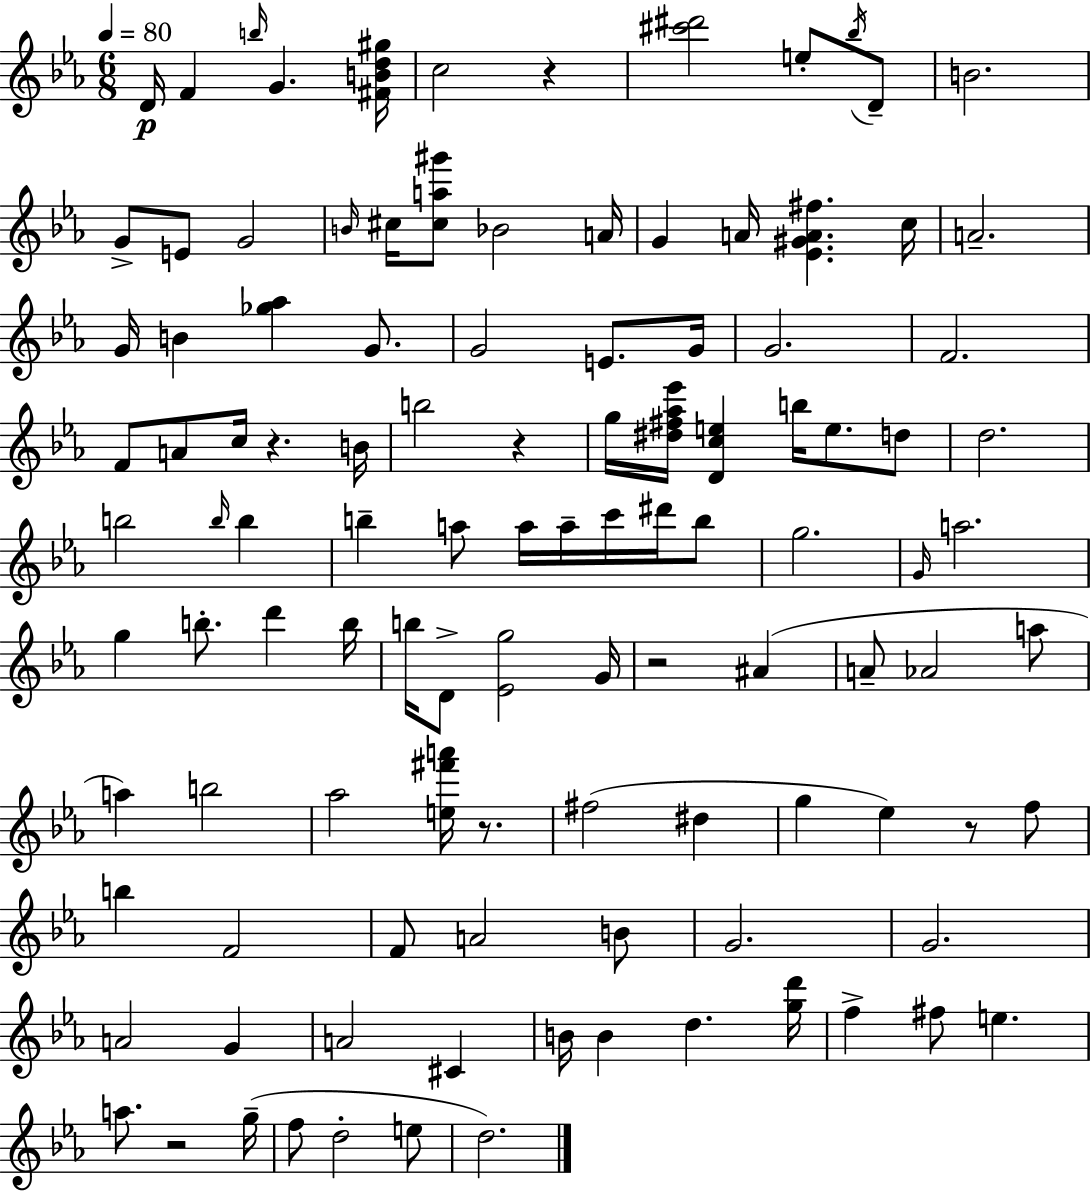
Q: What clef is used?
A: treble